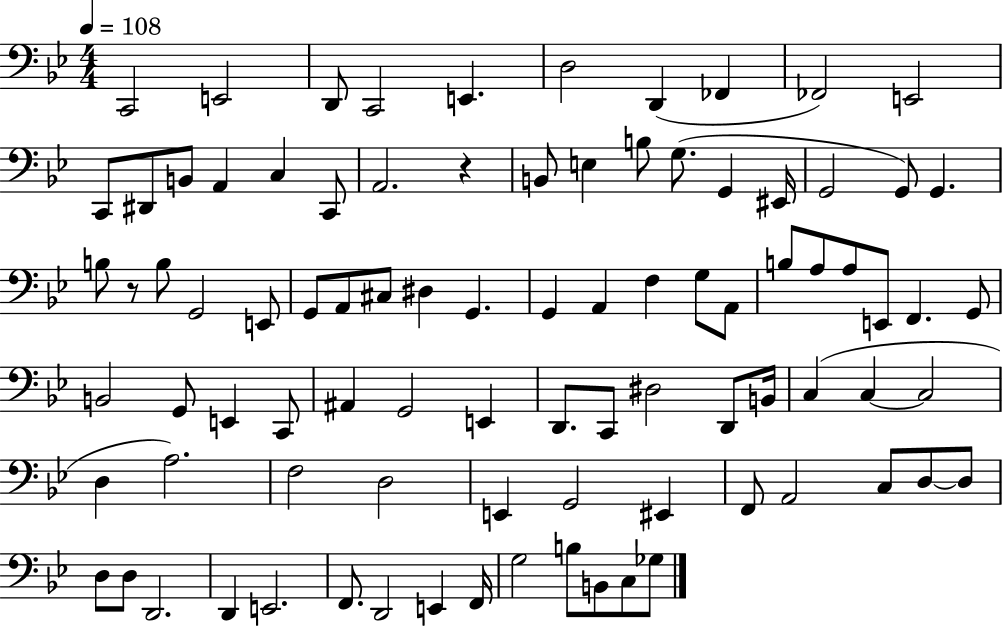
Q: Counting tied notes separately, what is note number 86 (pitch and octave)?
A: C3